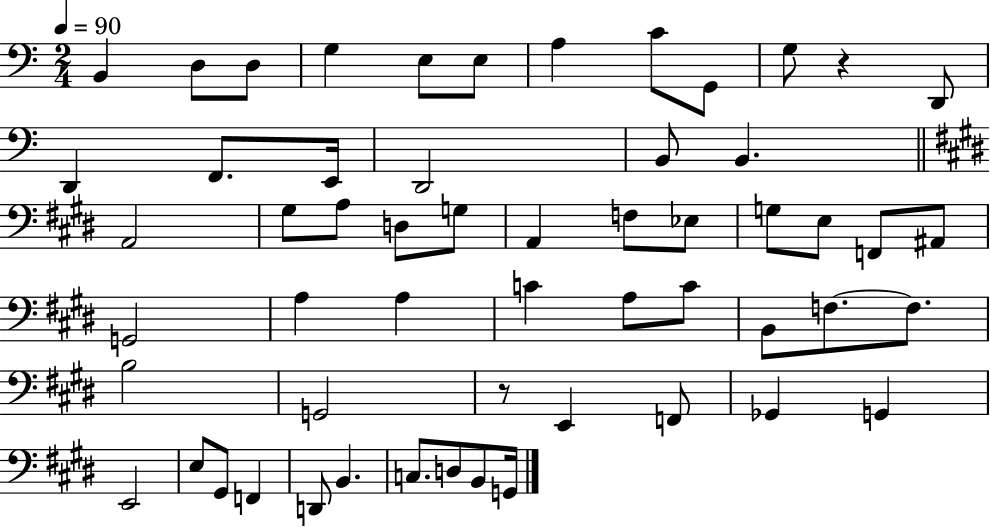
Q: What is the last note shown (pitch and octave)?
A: G2